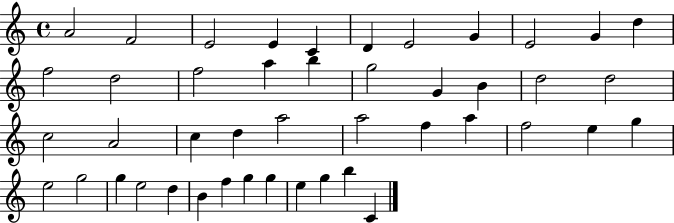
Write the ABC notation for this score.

X:1
T:
M:C
L:1/8
K:C
A4 F4 | E4 E2 C2 | D2 E4 G2 | E4 G2 d2 |
f4 d4 | f4 a2 b2 | g4 G2 B2 | d4 d4 |
c4 A4 | c2 d2 a4 | a4 f2 a2 | f4 e2 g2 |
e4 g4 | g2 e4 d2 | B2 f2 g2 g2 | e2 g2 b2 C2 |]